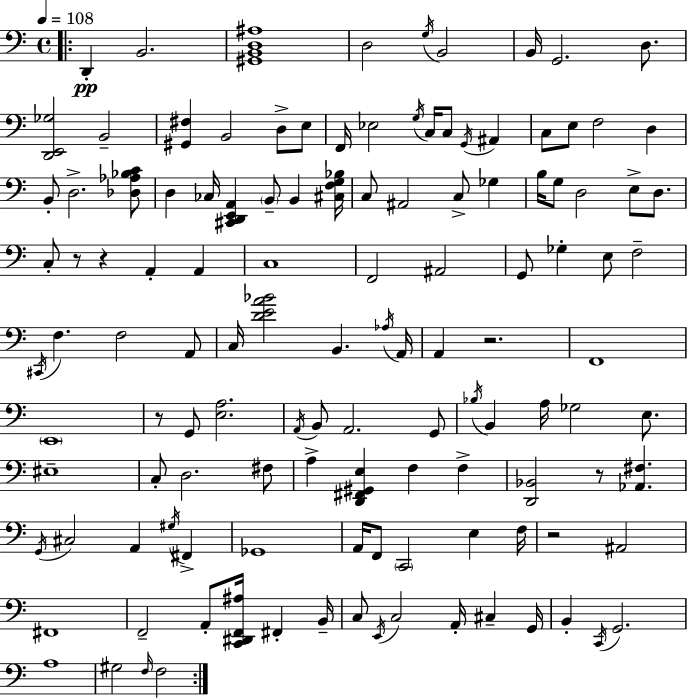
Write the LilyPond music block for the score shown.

{
  \clef bass
  \time 4/4
  \defaultTimeSignature
  \key c \major
  \tempo 4 = 108
  \repeat volta 2 { \bar ".|:" d,4-.\pp b,2. | <gis, b, d ais>1 | d2 \acciaccatura { g16 } b,2 | b,16 g,2. d8. | \break <d, e, ges>2 b,2-- | <gis, fis>4 b,2 d8-> e8 | f,16 ees2 \acciaccatura { g16 } c16 c8 \acciaccatura { g,16 } ais,4 | c8 e8 f2 d4 | \break b,8-. d2.-> <des aes bes c'>8 | d4 ces16 <cis, d, e, a,>4 \parenthesize b,8-- b,4 <cis f g bes>16 | c8 ais,2 c8-> ges4 | b16 g8 d2 e8-> d8. | \break c8-. r8 r4 a,4-. a,4 | c1 | f,2 ais,2 | g,8 ges4-. e8 f2-- | \break \acciaccatura { cis,16 } f4. f2 a,8 | c16 <d' e' a' bes'>2 b,4. \acciaccatura { aes16 } a,16 | a,4 r2. | f,1 | \break \parenthesize e,1 | r8 g,8 <e a>2. | \acciaccatura { a,16 } b,8 a,2. g,8 | \acciaccatura { bes16 } b,4 a16 ges2 e8. | \break eis1-- | c8-. d2. fis8 | a4-> <d, fis, gis, e>4 f4 f4-> | <d, bes,>2 r8 <aes, fis>4. | \break \acciaccatura { g,16 } cis2 a,4 \acciaccatura { gis16 } fis,4-> | ges,1 | a,16 f,8 \parenthesize c,2 e4 f16 | r2 ais,2 | \break fis,1 | f,2-- a,8-. <c, dis, f, ais>16 fis,4-. b,16-- | c8 \acciaccatura { e,16 } c2 a,16-. cis4-- g,16 | b,4-. \acciaccatura { c,16 } g,2. | \break a1 | gis2 \grace { f16 } f2 | }
}